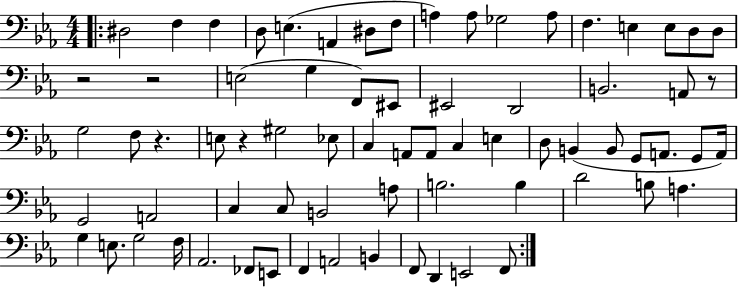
D#3/h F3/q F3/q D3/e E3/q. A2/q D#3/e F3/e A3/q A3/e Gb3/h A3/e F3/q. E3/q E3/e D3/e D3/e R/h R/h E3/h G3/q F2/e E#2/e E#2/h D2/h B2/h. A2/e R/e G3/h F3/e R/q. E3/e R/q G#3/h Eb3/e C3/q A2/e A2/e C3/q E3/q D3/e B2/q B2/e G2/e A2/e. G2/e A2/s G2/h A2/h C3/q C3/e B2/h A3/e B3/h. B3/q D4/h B3/e A3/q. G3/q E3/e. G3/h F3/s Ab2/h. Fb2/e E2/e F2/q A2/h B2/q F2/e D2/q E2/h F2/e